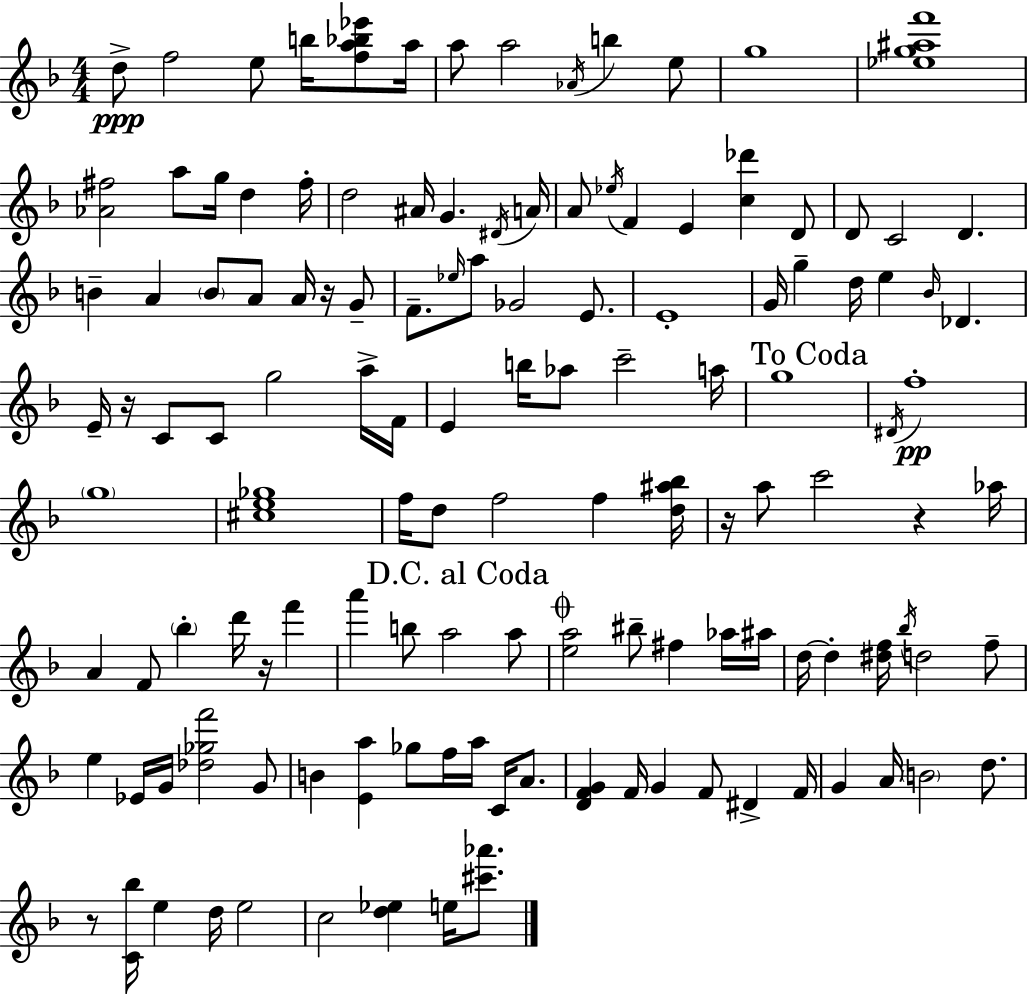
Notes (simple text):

D5/e F5/h E5/e B5/s [F5,A5,Bb5,Eb6]/e A5/s A5/e A5/h {Ab4/s} B5/q E5/e G5/w [Eb5,G5,A#5,F6]/w [Ab4,F#5]/h A5/e G5/s D5/q F#5/s D5/h A#4/s G4/q. {D#4/s} A4/s A4/e {Eb5/s} F4/q E4/q [C5,Db6]/q D4/e D4/e C4/h D4/q. B4/q A4/q B4/e A4/e A4/s R/s G4/e F4/e. {Eb5/s} A5/e Gb4/h E4/e. E4/w G4/s G5/q D5/s E5/q {Bb4/s} Db4/q. E4/s R/s C4/e C4/e G5/h A5/s F4/s E4/q B5/s Ab5/e C6/h A5/s G5/w {D#4/s} F5/w G5/w [C#5,E5,Gb5]/w F5/s D5/e F5/h F5/q [D5,A#5,Bb5]/s R/s A5/e C6/h R/q Ab5/s A4/q F4/e Bb5/q D6/s R/s F6/q A6/q B5/e A5/h A5/e [E5,A5]/h B#5/e F#5/q Ab5/s A#5/s D5/s D5/q [D#5,F5]/s {Bb5/s} D5/h F5/e E5/q Eb4/s G4/s [Db5,Gb5,F6]/h G4/e B4/q [E4,A5]/q Gb5/e F5/s A5/s C4/s A4/e. [D4,F4,G4]/q F4/s G4/q F4/e D#4/q F4/s G4/q A4/s B4/h D5/e. R/e [C4,Bb5]/s E5/q D5/s E5/h C5/h [D5,Eb5]/q E5/s [C#6,Ab6]/e.